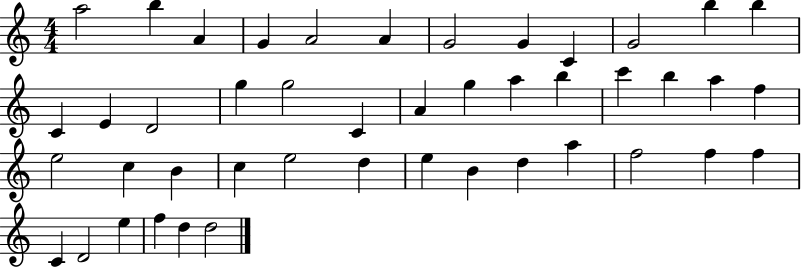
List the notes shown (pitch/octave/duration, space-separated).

A5/h B5/q A4/q G4/q A4/h A4/q G4/h G4/q C4/q G4/h B5/q B5/q C4/q E4/q D4/h G5/q G5/h C4/q A4/q G5/q A5/q B5/q C6/q B5/q A5/q F5/q E5/h C5/q B4/q C5/q E5/h D5/q E5/q B4/q D5/q A5/q F5/h F5/q F5/q C4/q D4/h E5/q F5/q D5/q D5/h